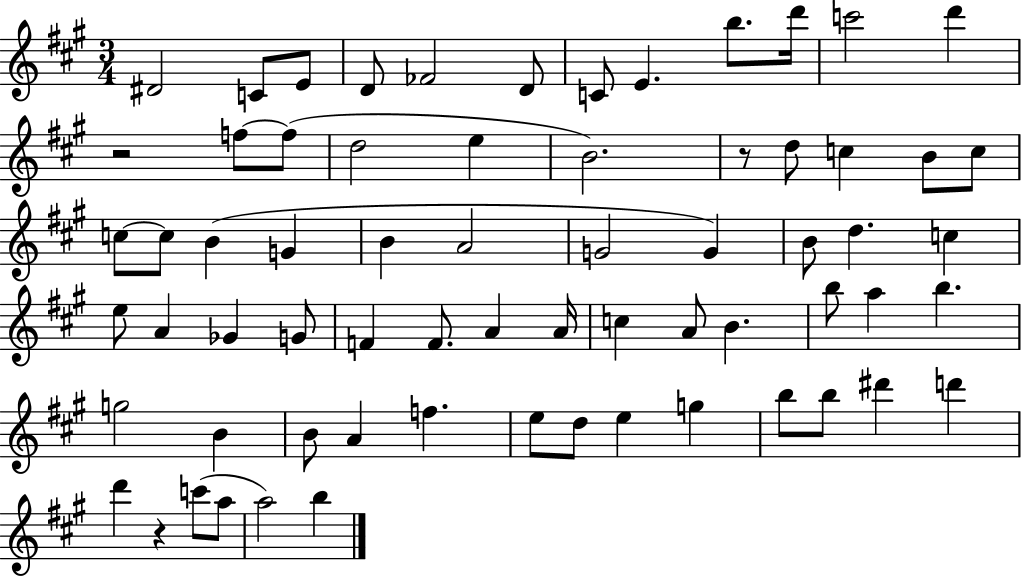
{
  \clef treble
  \numericTimeSignature
  \time 3/4
  \key a \major
  dis'2 c'8 e'8 | d'8 fes'2 d'8 | c'8 e'4. b''8. d'''16 | c'''2 d'''4 | \break r2 f''8~ f''8( | d''2 e''4 | b'2.) | r8 d''8 c''4 b'8 c''8 | \break c''8~ c''8 b'4( g'4 | b'4 a'2 | g'2 g'4) | b'8 d''4. c''4 | \break e''8 a'4 ges'4 g'8 | f'4 f'8. a'4 a'16 | c''4 a'8 b'4. | b''8 a''4 b''4. | \break g''2 b'4 | b'8 a'4 f''4. | e''8 d''8 e''4 g''4 | b''8 b''8 dis'''4 d'''4 | \break d'''4 r4 c'''8( a''8 | a''2) b''4 | \bar "|."
}